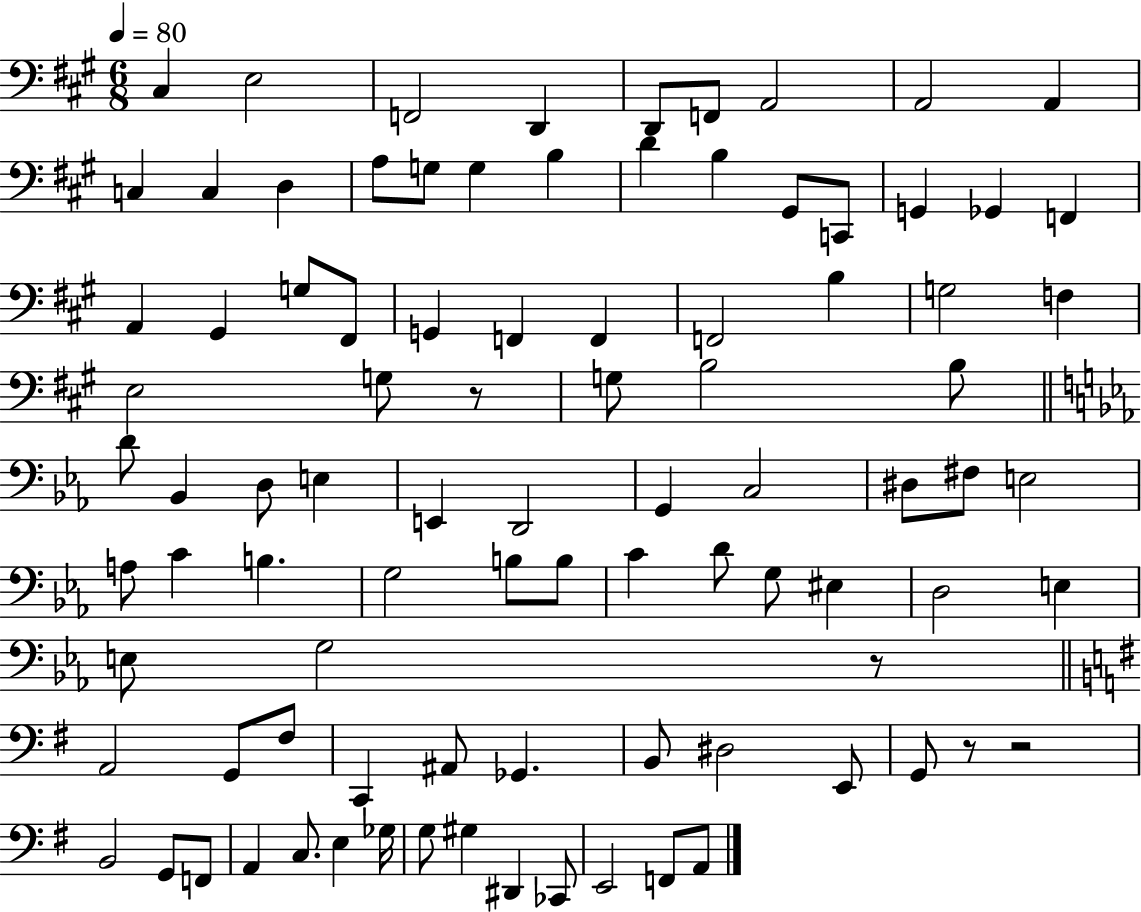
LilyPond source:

{
  \clef bass
  \numericTimeSignature
  \time 6/8
  \key a \major
  \tempo 4 = 80
  cis4 e2 | f,2 d,4 | d,8 f,8 a,2 | a,2 a,4 | \break c4 c4 d4 | a8 g8 g4 b4 | d'4 b4 gis,8 c,8 | g,4 ges,4 f,4 | \break a,4 gis,4 g8 fis,8 | g,4 f,4 f,4 | f,2 b4 | g2 f4 | \break e2 g8 r8 | g8 b2 b8 | \bar "||" \break \key ees \major d'8 bes,4 d8 e4 | e,4 d,2 | g,4 c2 | dis8 fis8 e2 | \break a8 c'4 b4. | g2 b8 b8 | c'4 d'8 g8 eis4 | d2 e4 | \break e8 g2 r8 | \bar "||" \break \key g \major a,2 g,8 fis8 | c,4 ais,8 ges,4. | b,8 dis2 e,8 | g,8 r8 r2 | \break b,2 g,8 f,8 | a,4 c8. e4 ges16 | g8 gis4 dis,4 ces,8 | e,2 f,8 a,8 | \break \bar "|."
}